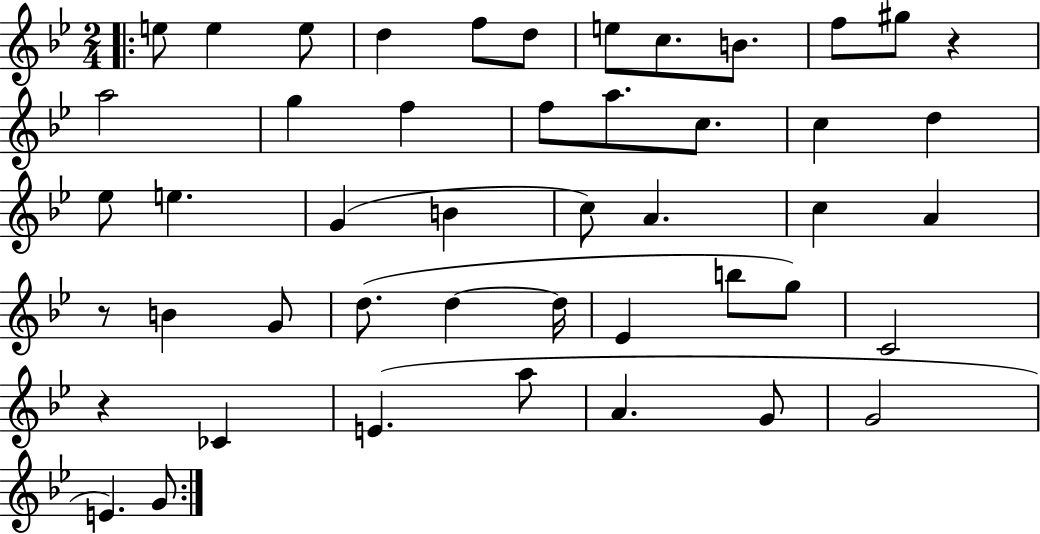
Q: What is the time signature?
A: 2/4